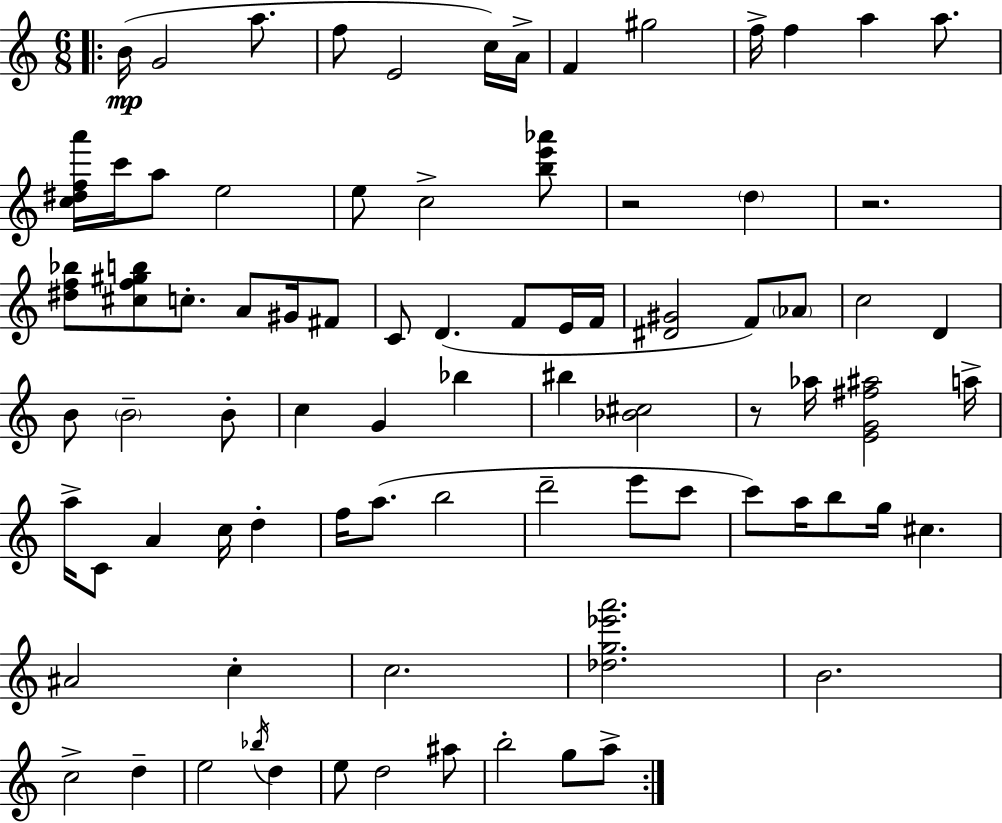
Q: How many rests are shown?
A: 3